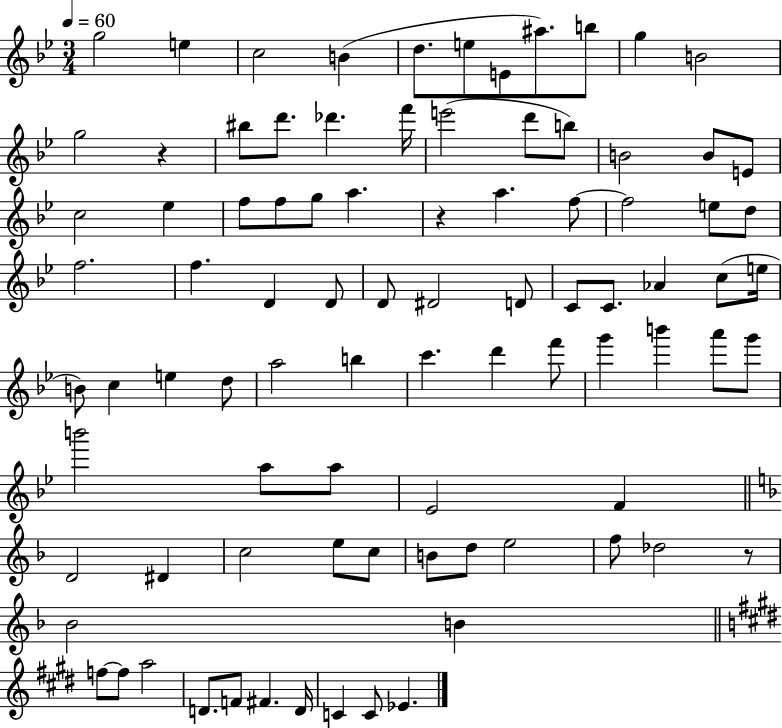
G5/h E5/q C5/h B4/q D5/e. E5/e E4/e A#5/e. B5/e G5/q B4/h G5/h R/q B#5/e D6/e. Db6/q. F6/s E6/h D6/e B5/e B4/h B4/e E4/e C5/h Eb5/q F5/e F5/e G5/e A5/q. R/q A5/q. F5/e F5/h E5/e D5/e F5/h. F5/q. D4/q D4/e D4/e D#4/h D4/e C4/e C4/e. Ab4/q C5/e E5/s B4/e C5/q E5/q D5/e A5/h B5/q C6/q. D6/q F6/e G6/q B6/q A6/e G6/e B6/h A5/e A5/e Eb4/h F4/q D4/h D#4/q C5/h E5/e C5/e B4/e D5/e E5/h F5/e Db5/h R/e Bb4/h B4/q F5/e F5/e A5/h D4/e. F4/e F#4/q. D4/s C4/q C4/e Eb4/q.